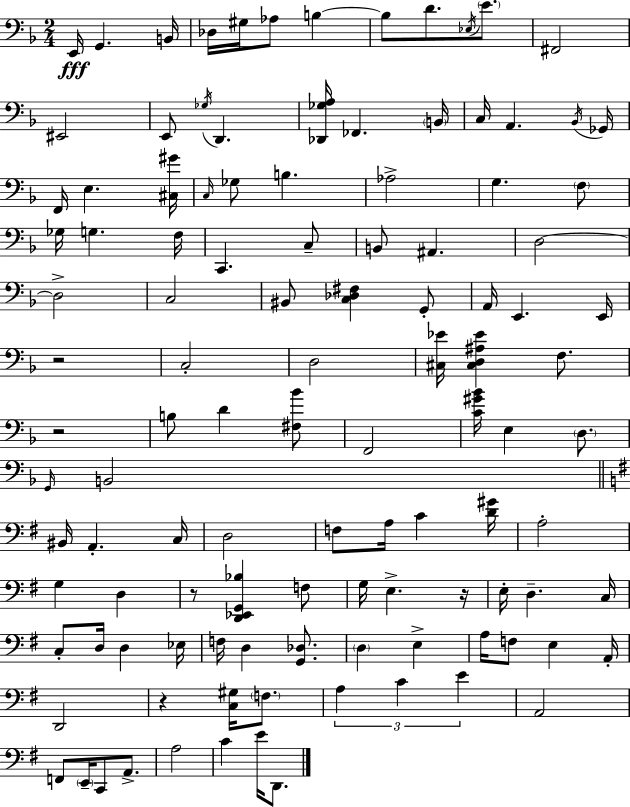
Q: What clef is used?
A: bass